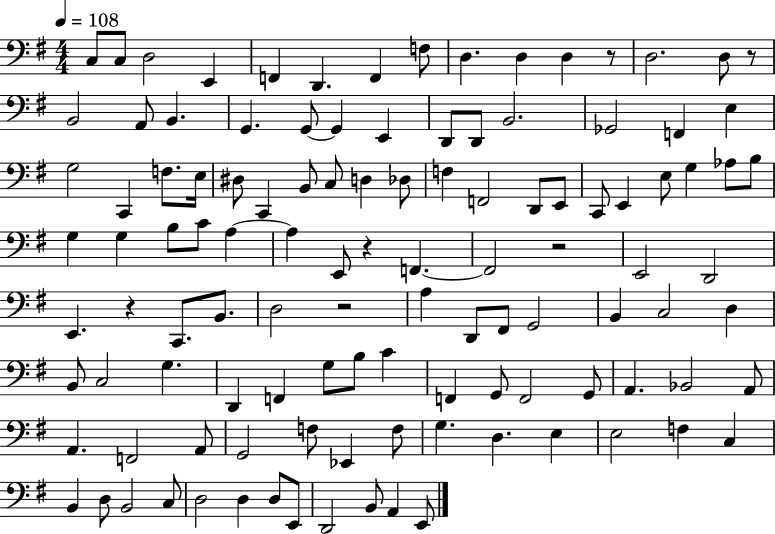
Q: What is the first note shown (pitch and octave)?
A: C3